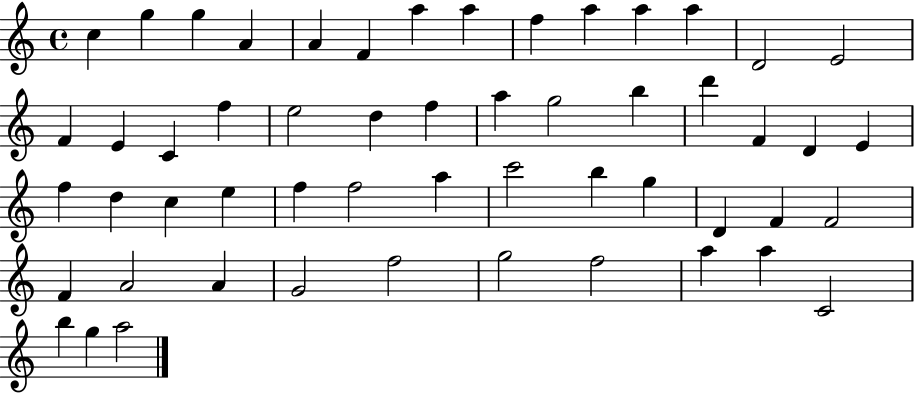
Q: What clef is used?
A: treble